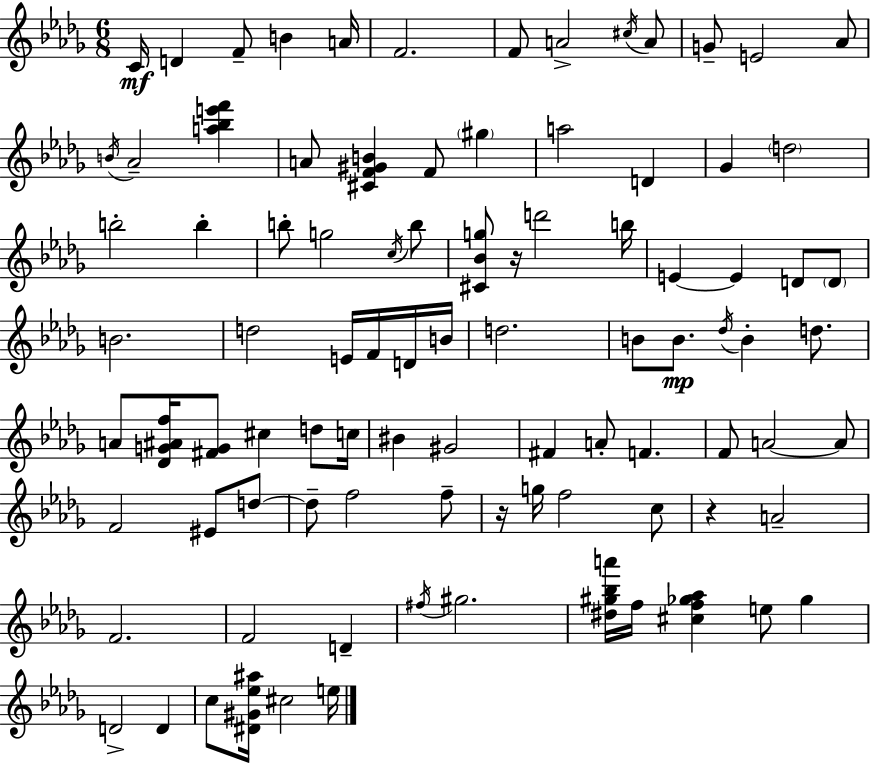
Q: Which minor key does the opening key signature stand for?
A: Bb minor